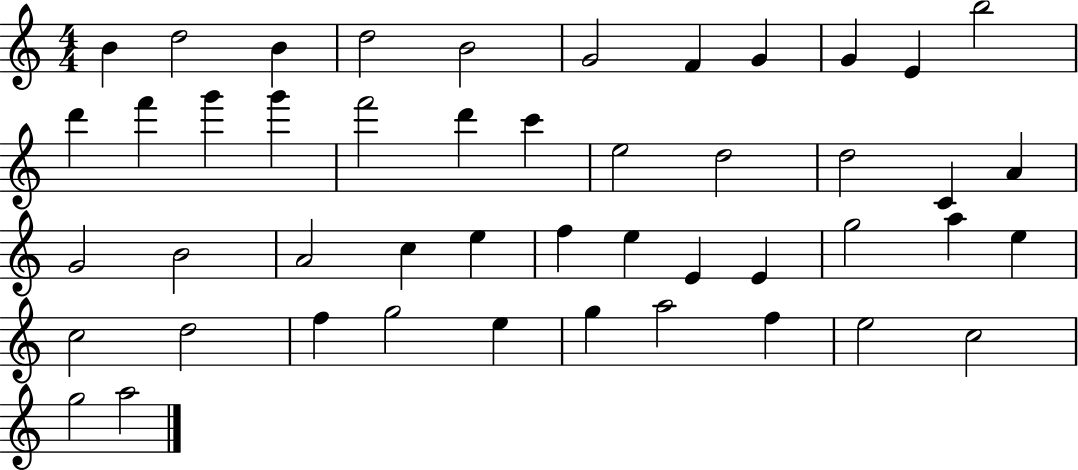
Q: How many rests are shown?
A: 0